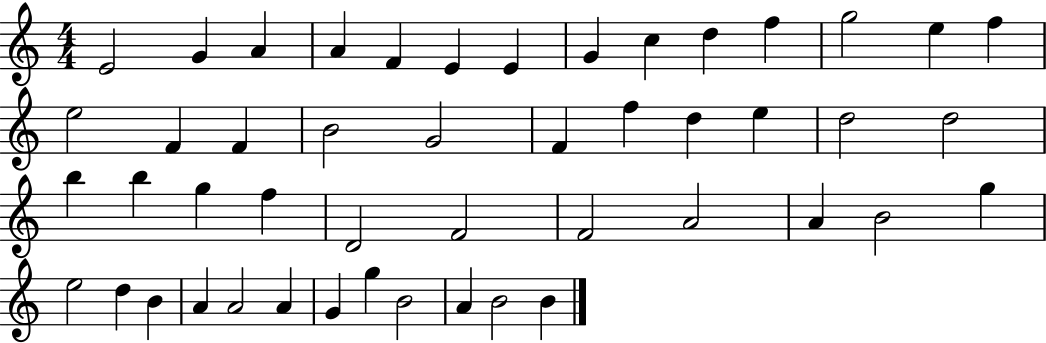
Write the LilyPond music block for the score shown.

{
  \clef treble
  \numericTimeSignature
  \time 4/4
  \key c \major
  e'2 g'4 a'4 | a'4 f'4 e'4 e'4 | g'4 c''4 d''4 f''4 | g''2 e''4 f''4 | \break e''2 f'4 f'4 | b'2 g'2 | f'4 f''4 d''4 e''4 | d''2 d''2 | \break b''4 b''4 g''4 f''4 | d'2 f'2 | f'2 a'2 | a'4 b'2 g''4 | \break e''2 d''4 b'4 | a'4 a'2 a'4 | g'4 g''4 b'2 | a'4 b'2 b'4 | \break \bar "|."
}